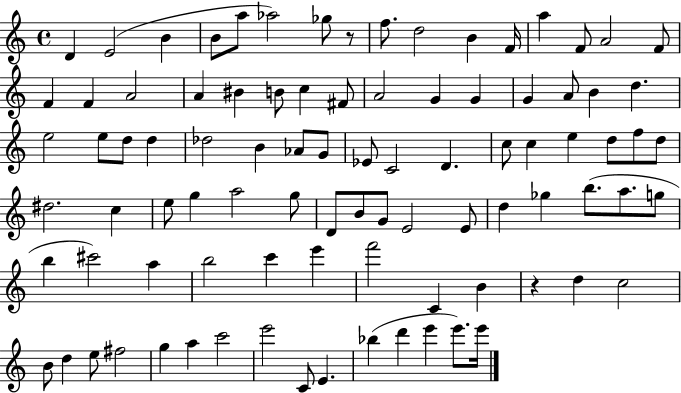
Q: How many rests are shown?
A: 2